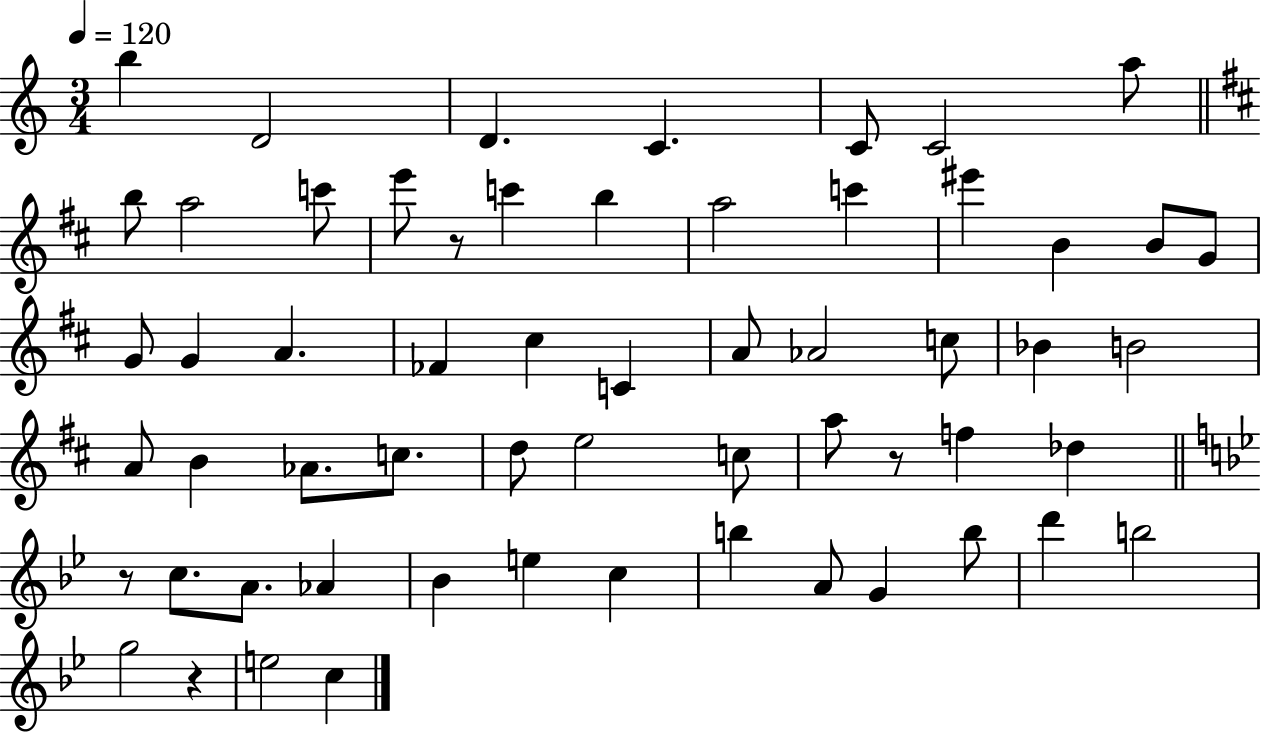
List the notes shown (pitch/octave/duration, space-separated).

B5/q D4/h D4/q. C4/q. C4/e C4/h A5/e B5/e A5/h C6/e E6/e R/e C6/q B5/q A5/h C6/q E#6/q B4/q B4/e G4/e G4/e G4/q A4/q. Fb4/q C#5/q C4/q A4/e Ab4/h C5/e Bb4/q B4/h A4/e B4/q Ab4/e. C5/e. D5/e E5/h C5/e A5/e R/e F5/q Db5/q R/e C5/e. A4/e. Ab4/q Bb4/q E5/q C5/q B5/q A4/e G4/q B5/e D6/q B5/h G5/h R/q E5/h C5/q